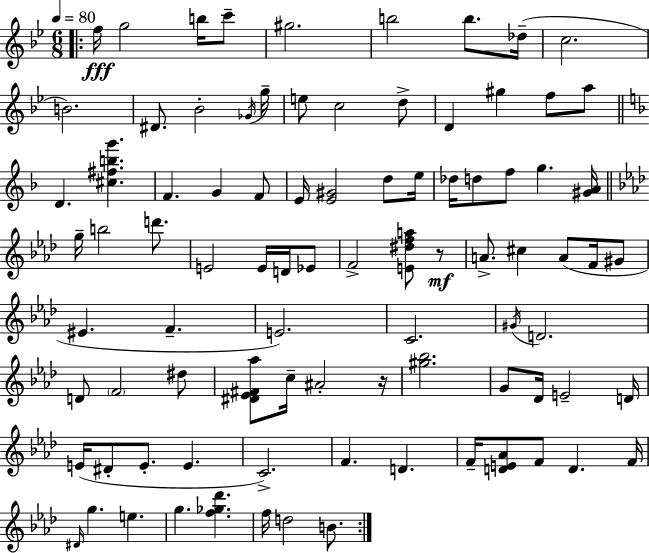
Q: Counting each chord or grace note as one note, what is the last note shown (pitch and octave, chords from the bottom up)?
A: B4